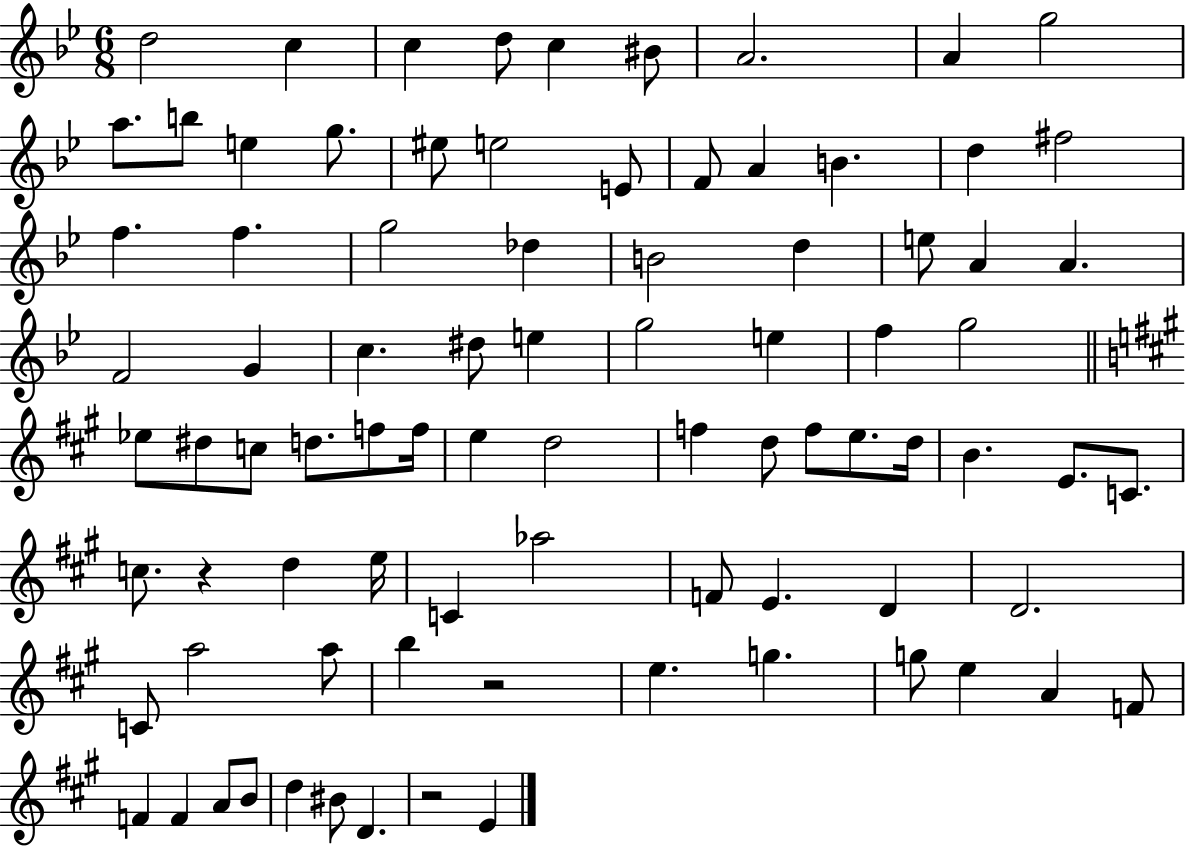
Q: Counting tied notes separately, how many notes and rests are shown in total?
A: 85